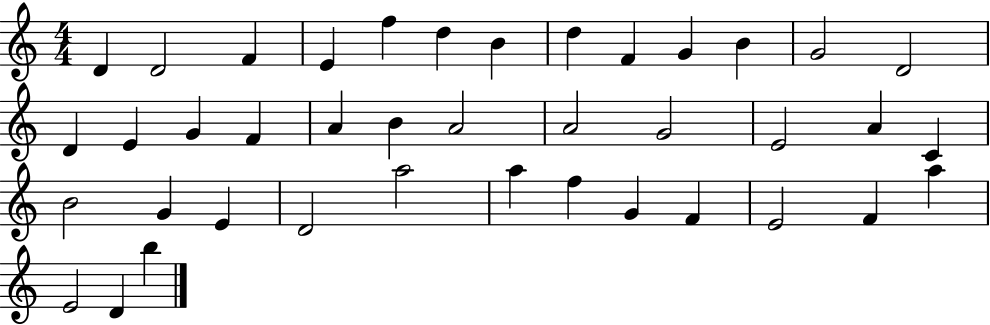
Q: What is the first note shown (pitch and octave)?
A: D4